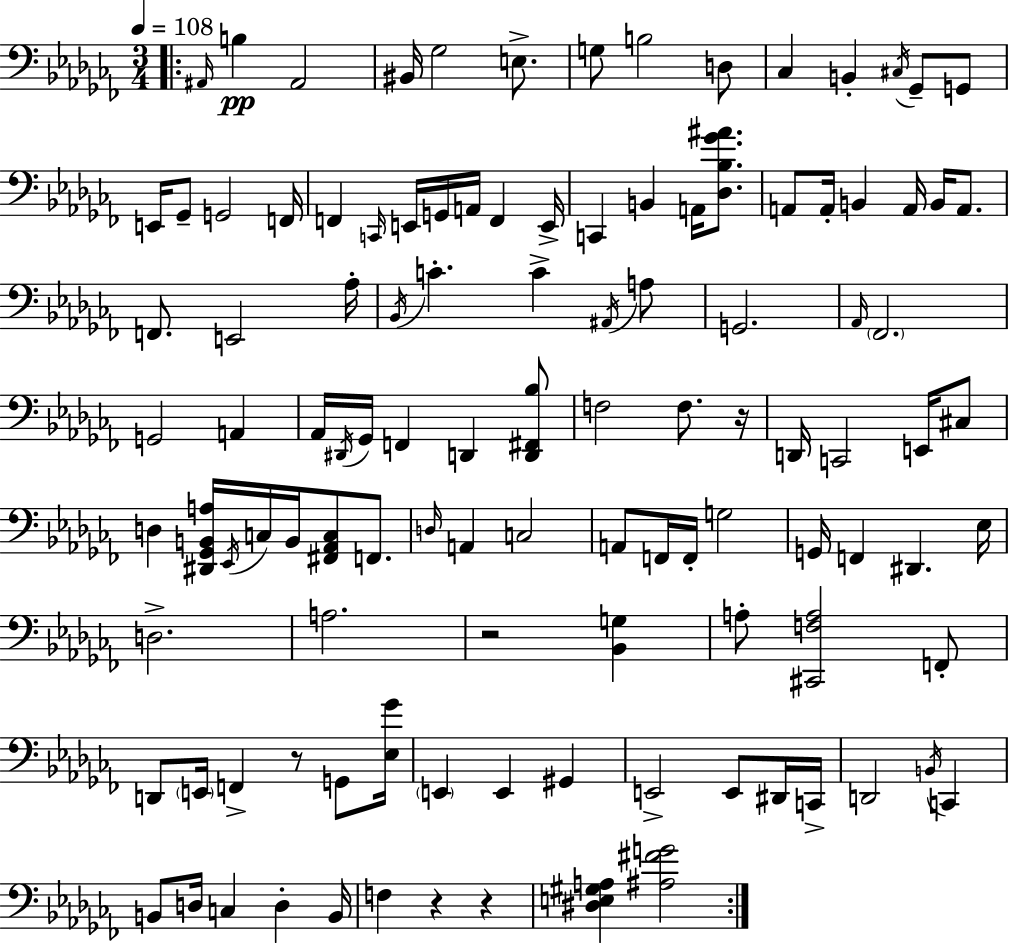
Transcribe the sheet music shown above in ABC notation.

X:1
T:
M:3/4
L:1/8
Q:1/4=108
K:Abm clef=bass
|: {^A,,/2} !pp!=B,2 ^A,,4 | ^B,,/2 G,4 !accent!=E,3/2 | =G, =B,4 =D, | C,2 .=B,,2 {/^C,/2} !tenuto!G,, =G,, |
=E,,/2 !tenuto!G,, =G,,4 =F,,/2 | =F,,2 {=C,,/2} =E,,/2 =G,,/2 =A,,/2 =F,,2 !accent!=E,,/2 | =C,,2 =B,,2 =A,,/2 [D,_B,G^A]3/2 | =A,, .=A,,/2 =B,,2 =A,,/2 =B,,/2 =A,,3/2 |
=F,,3/2 =E,,4 .A,/2 | {/B,,/2} .=C3 !accent!=C2 {/^A,,/2} =A, | =G,,6 | {A,,/2} F,,6 |
=G,,4 =A,,2 | A,,/2 {/^D,,/2} G,,/2 =F,,2 =D,,2 [=D,,^F,,B,] | =F,4 =F,3/2 z/2 | =D,,/2 =C,,4 =E,,/2 ^C, |
=D,2 [^D,,G,,=B,,=A,]/2 {/E,,/2} =C,/2 =B,,/2 [^F,,_A,,=C,] =F,,3/2 | {=D,/2} =A,,2 =C,4 | =A,, =F,,/2 .=F,,/2 =G,4 | =G,,/2 =F,,2 ^D,,3 E,/2 |
!accent!=D,6 | =A,6 | z4 [B,,=G,]2 | .=A, [^C,,=F,=A,]4 .=F,, |
=D,, =E,,/2 !accent!=F,,2 z =G,, [_E,_G]/2 | =E,,2 =E,,2 ^G,,2 | !accent!=E,,4 =E,, ^D,,/2 !accent!=C,,/2 | =D,,4 {/=B,,/2} =C,,2 |
=B,, =D,/2 =C,2 .=D,2 =B,,/2 | =F,2 z2 z2 | [^D,=E,^G,=A,]2 [^A,^F=G]4 :|